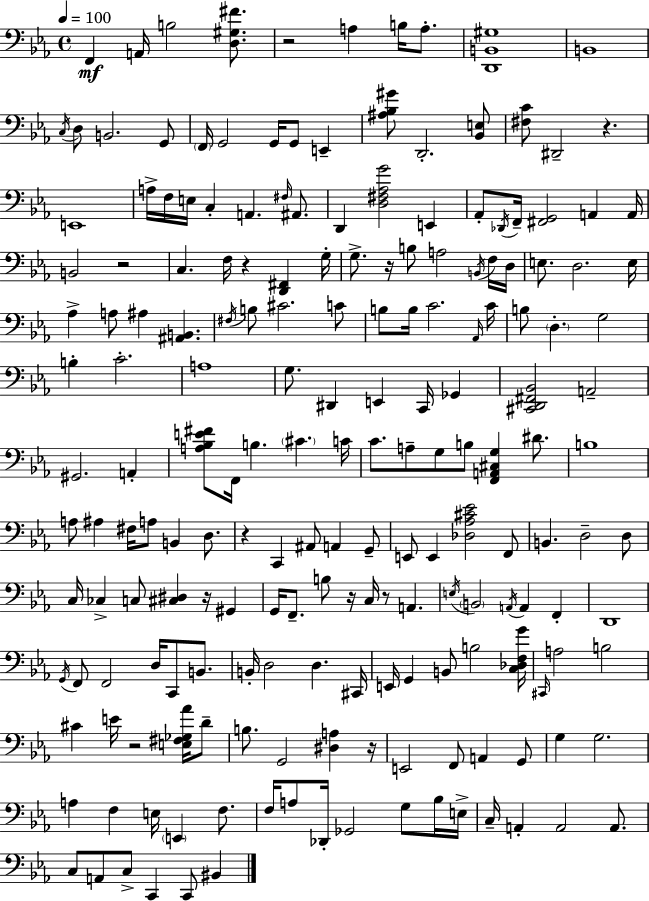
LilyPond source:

{
  \clef bass
  \time 4/4
  \defaultTimeSignature
  \key ees \major
  \tempo 4 = 100
  f,4\mf a,16 b2 <d gis fis'>8. | r2 a4 b16 a8.-. | <d, b, gis>1 | b,1 | \break \acciaccatura { c16 } d8 b,2. g,8 | \parenthesize f,16 g,2 g,16 g,8 e,4-- | <ais bes gis'>8 d,2.-. <bes, e>8 | <fis c'>8 dis,2-- r4. | \break e,1 | a16-> f16 e16 c4-. a,4. \grace { fis16 } ais,8. | d,4 <d fis aes g'>2 e,4 | aes,8-. \acciaccatura { des,16 } f,16-- <fis, g,>2 a,4 a,16 | \break b,2 r2 | c4. f16 r4 <d, fis,>4 g16-. | g8.-> r16 b8 a2 \acciaccatura { b,16 } f16 d16 | e8. d2. e16 | \break aes4-> a8 ais4 <ais, b,>4. | \acciaccatura { fis16 } b8 cis'2. c'8 | b8 b16 c'2. \grace { aes,16 } c'16 | b8 \parenthesize d4.-. g2 | \break b4-. c'2.-. | a1 | g8. dis,4 e,4 c,16 ges,4 | <cis, d, fis, bes,>2 a,2-- | \break gis,2. a,4-. | <a bes e' fis'>8 f,16 b4. \parenthesize cis'4. c'16 | c'8. a8-- g8 b8 <f, a, cis g>4 dis'8. | b1 | \break a8 ais4 fis16 a8 b,4 d8. | r4 c,4 ais,8 a,4 g,8-- | e,8 e,4 <des aes cis' ees'>2 f,8 | b,4. d2-- d8 | \break c16 ces4-> c8 <cis dis>4 r16 gis,4 | g,16 f,8.-- b8 r16 c16 r8 a,4. | \acciaccatura { e16 } \parenthesize b,2 \acciaccatura { a,16 } a,4 f,4-. | d,1 | \break \acciaccatura { g,16 } f,8 f,2 d16 c,8 b,8. | b,16-. d2 d4. cis,16 | e,16 g,4 b,8 b2 <c des f g'>16 | \grace { cis,16 } a2 b2 | \break cis'4 e'16 r2 <e fis ges aes'>16 d'8-- | b8. g,2 <dis a>4 r16 | e,2 f,8 a,4 g,8 | g4 g2. | \break a4 f4 e16 \parenthesize e,4 f8. | f16 a8 des,16-. ges,2 g8 bes16 e16-> | c16-- a,4-. a,2 a,8. | c8 a,8 c8-> c,4 c,8 bis,4 | \break \bar "|."
}